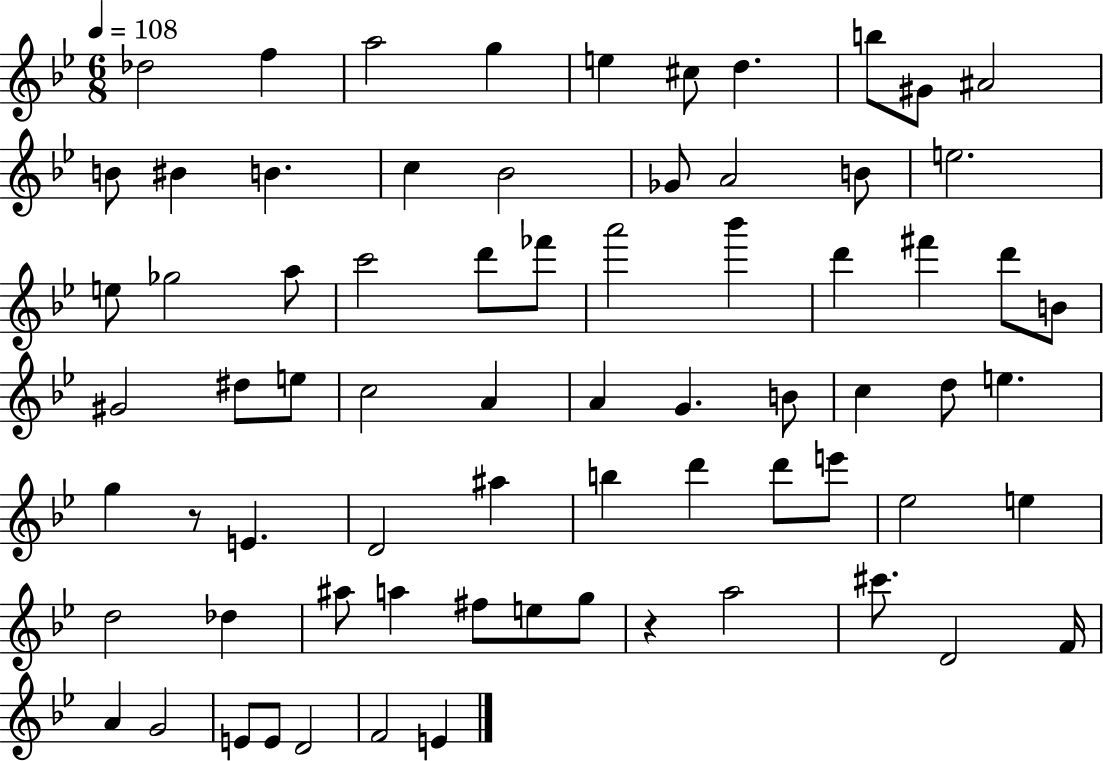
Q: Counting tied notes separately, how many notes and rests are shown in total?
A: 72